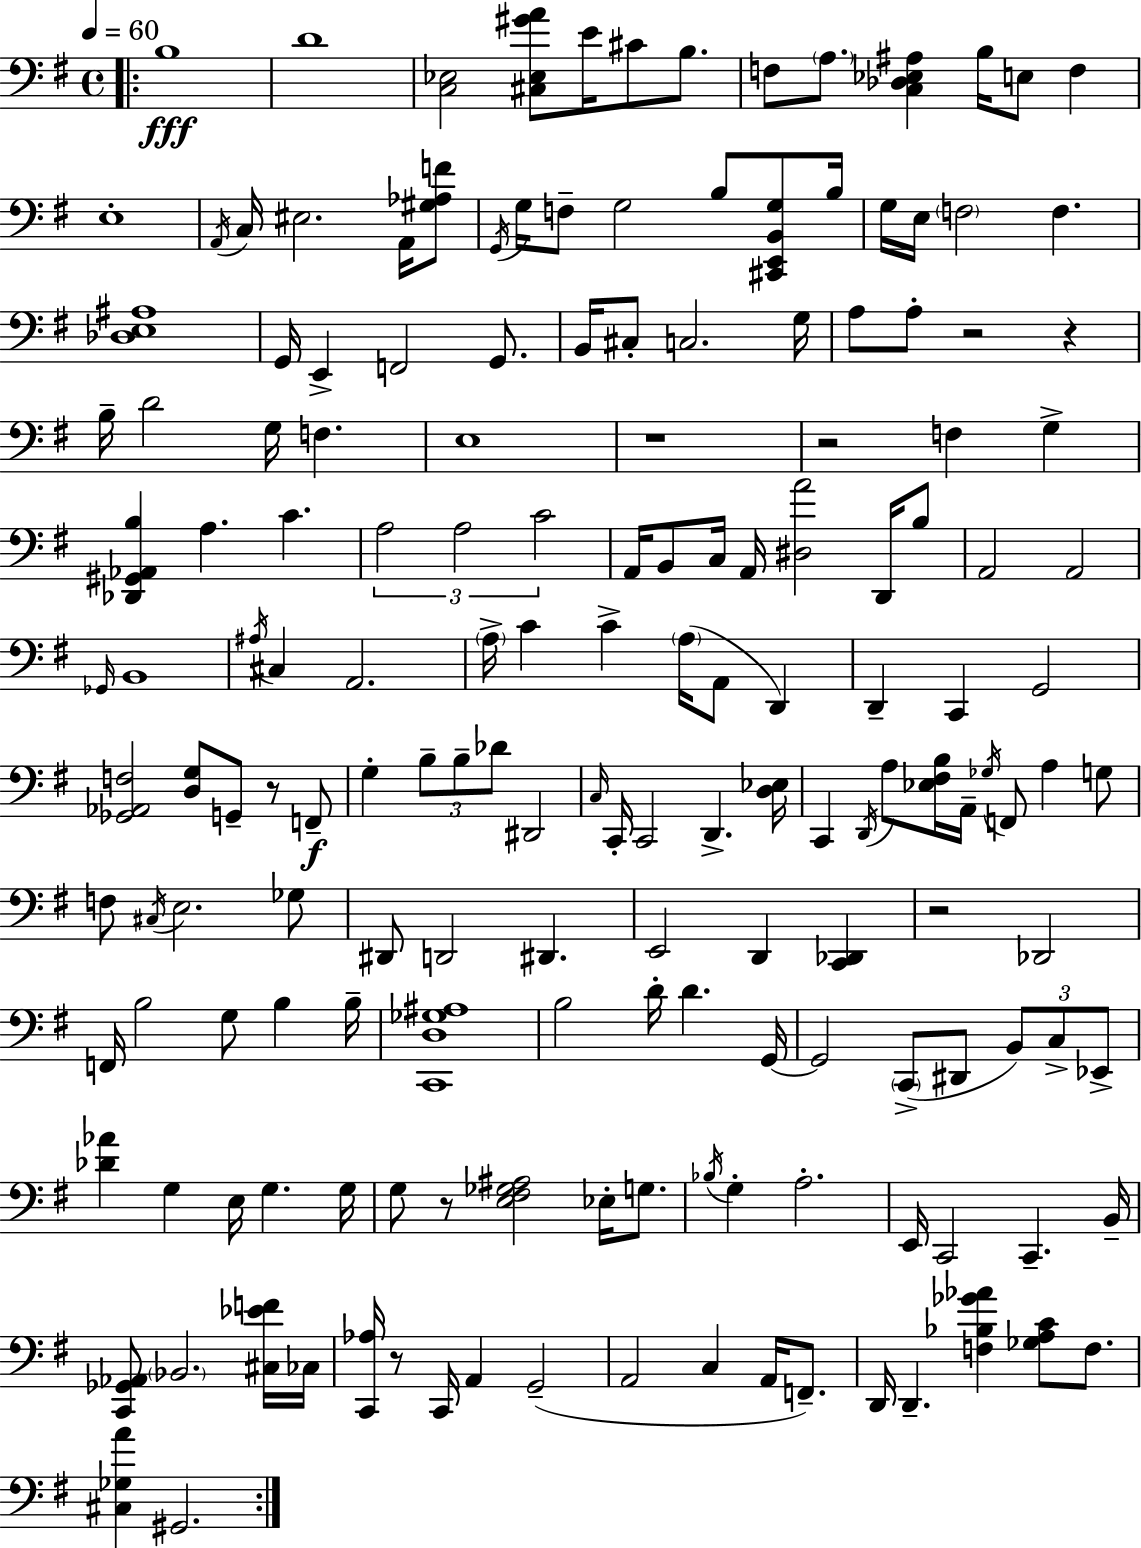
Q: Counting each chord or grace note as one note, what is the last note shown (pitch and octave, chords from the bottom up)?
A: G#2